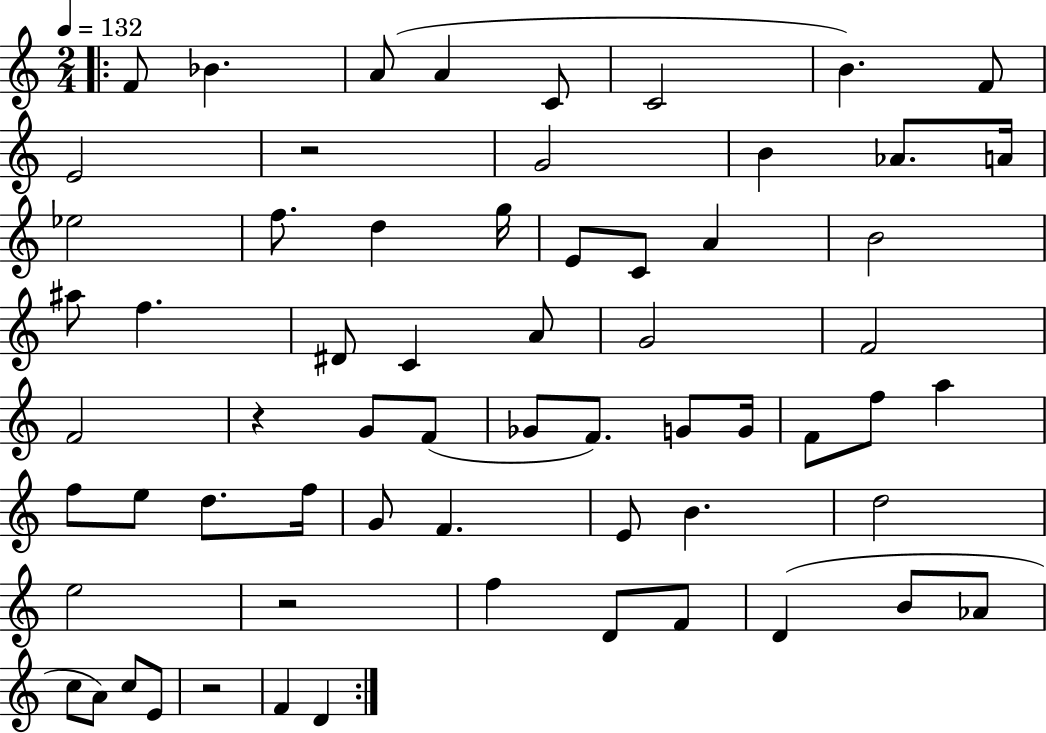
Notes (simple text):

F4/e Bb4/q. A4/e A4/q C4/e C4/h B4/q. F4/e E4/h R/h G4/h B4/q Ab4/e. A4/s Eb5/h F5/e. D5/q G5/s E4/e C4/e A4/q B4/h A#5/e F5/q. D#4/e C4/q A4/e G4/h F4/h F4/h R/q G4/e F4/e Gb4/e F4/e. G4/e G4/s F4/e F5/e A5/q F5/e E5/e D5/e. F5/s G4/e F4/q. E4/e B4/q. D5/h E5/h R/h F5/q D4/e F4/e D4/q B4/e Ab4/e C5/e A4/e C5/e E4/e R/h F4/q D4/q